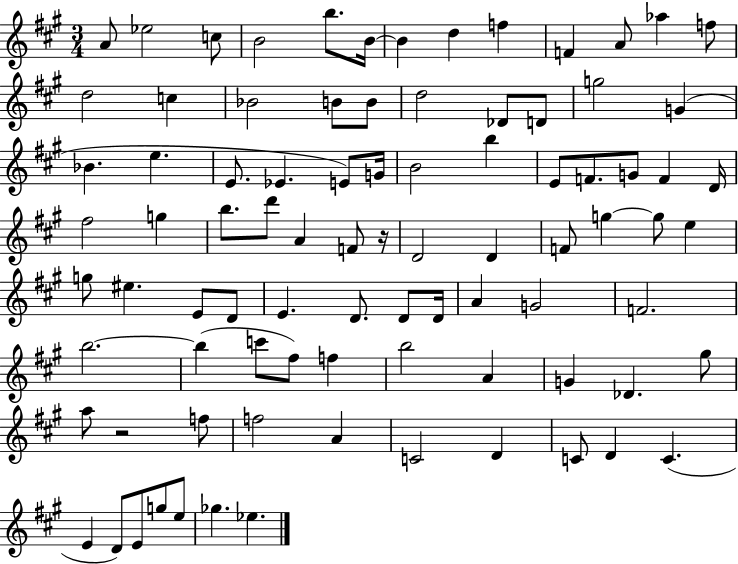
{
  \clef treble
  \numericTimeSignature
  \time 3/4
  \key a \major
  a'8 ees''2 c''8 | b'2 b''8. b'16~ | b'4 d''4 f''4 | f'4 a'8 aes''4 f''8 | \break d''2 c''4 | bes'2 b'8 b'8 | d''2 des'8 d'8 | g''2 g'4( | \break bes'4. e''4. | e'8. ees'4. e'8) g'16 | b'2 b''4 | e'8 f'8. g'8 f'4 d'16 | \break fis''2 g''4 | b''8. d'''8 a'4 f'8 r16 | d'2 d'4 | f'8 g''4~ g''8 e''4 | \break g''8 eis''4. e'8 d'8 | e'4. d'8. d'8 d'16 | a'4 g'2 | f'2. | \break b''2.~ | b''4( c'''8 fis''8) f''4 | b''2 a'4 | g'4 des'4. gis''8 | \break a''8 r2 f''8 | f''2 a'4 | c'2 d'4 | c'8 d'4 c'4.( | \break e'4 d'8) e'8 g''8 e''8 | ges''4. ees''4. | \bar "|."
}